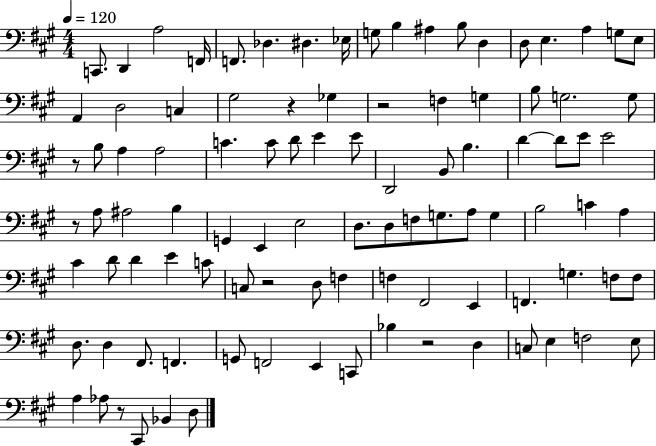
C2/e. D2/q A3/h F2/s F2/e. Db3/q. D#3/q. Eb3/s G3/e B3/q A#3/q B3/e D3/q D3/e E3/q. A3/q G3/e E3/e A2/q D3/h C3/q G#3/h R/q Gb3/q R/h F3/q G3/q B3/e G3/h. G3/e R/e B3/e A3/q A3/h C4/q. C4/e D4/e E4/q E4/e D2/h B2/e B3/q. D4/q D4/e E4/e E4/h R/e A3/e A#3/h B3/q G2/q E2/q E3/h D3/e. D3/e F3/e G3/e. A3/e G3/q B3/h C4/q A3/q C#4/q D4/e D4/q E4/q C4/e C3/e R/h D3/e F3/q F3/q F#2/h E2/q F2/q. G3/q. F3/e F3/e D3/e. D3/q F#2/e. F2/q. G2/e F2/h E2/q C2/e Bb3/q R/h D3/q C3/e E3/q F3/h E3/e A3/q Ab3/e R/e C#2/e Bb2/q D3/e